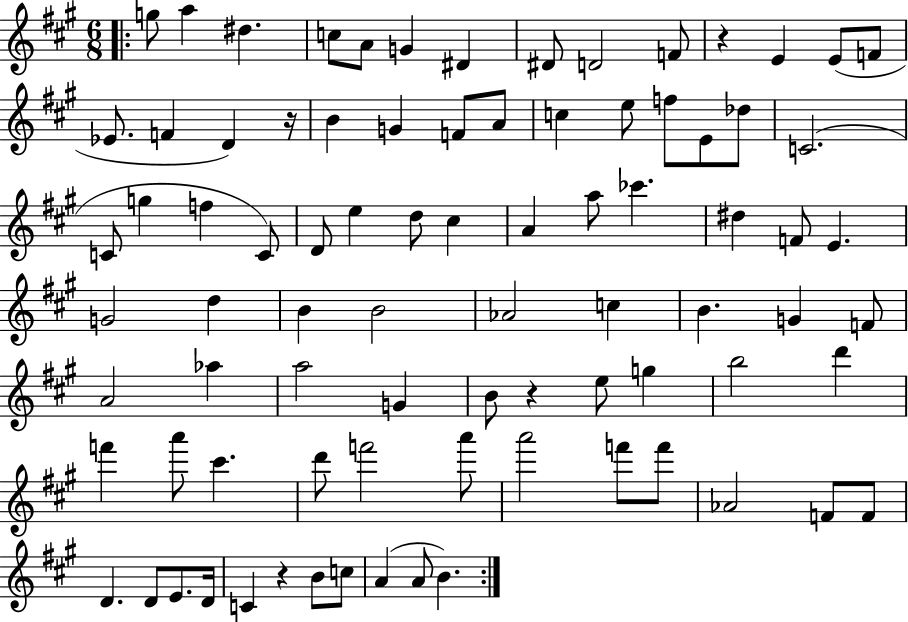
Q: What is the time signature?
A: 6/8